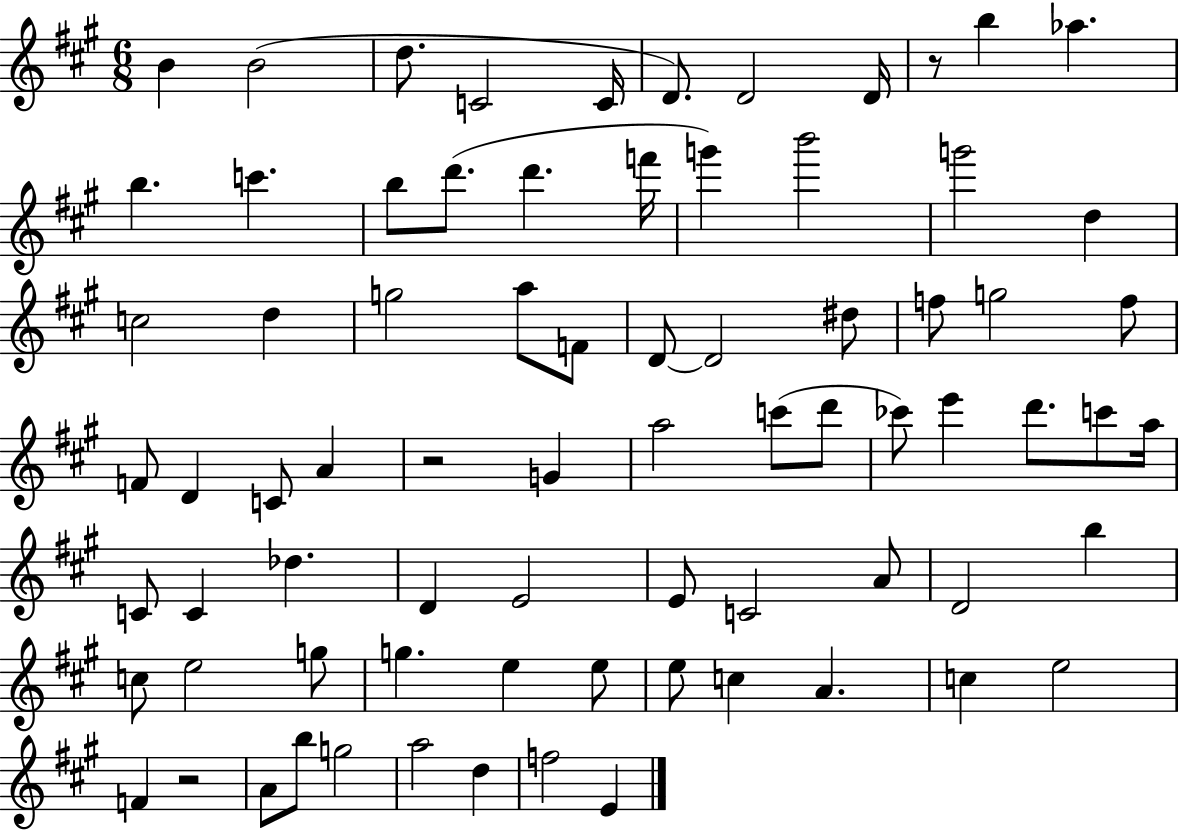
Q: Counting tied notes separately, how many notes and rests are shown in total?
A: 76